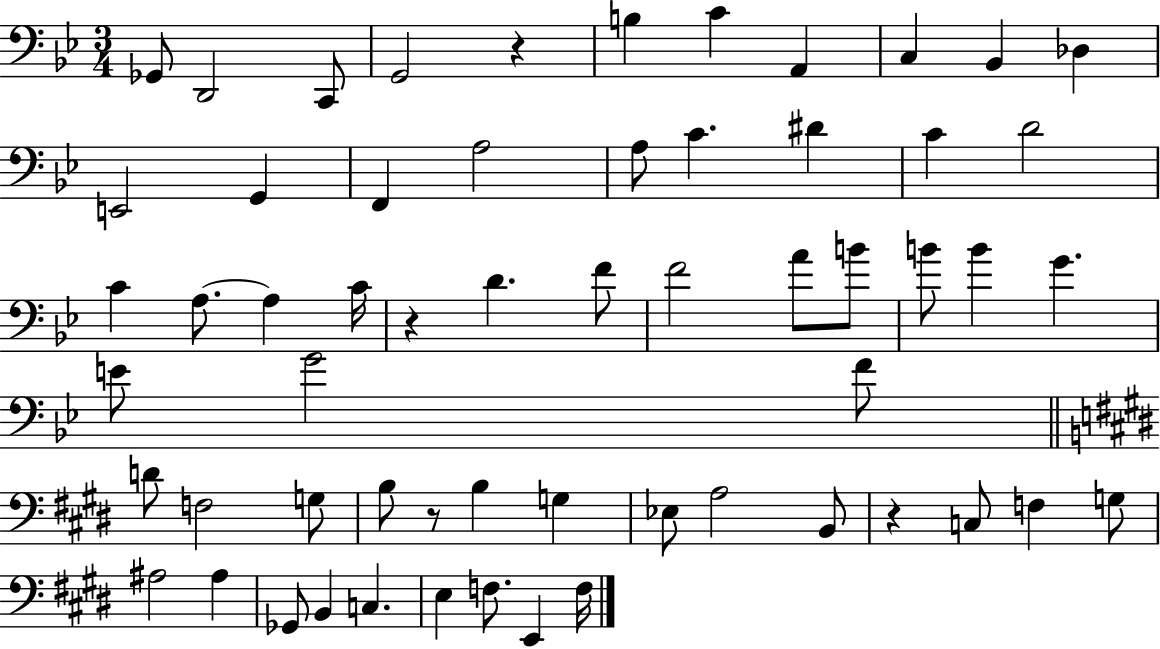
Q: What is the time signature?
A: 3/4